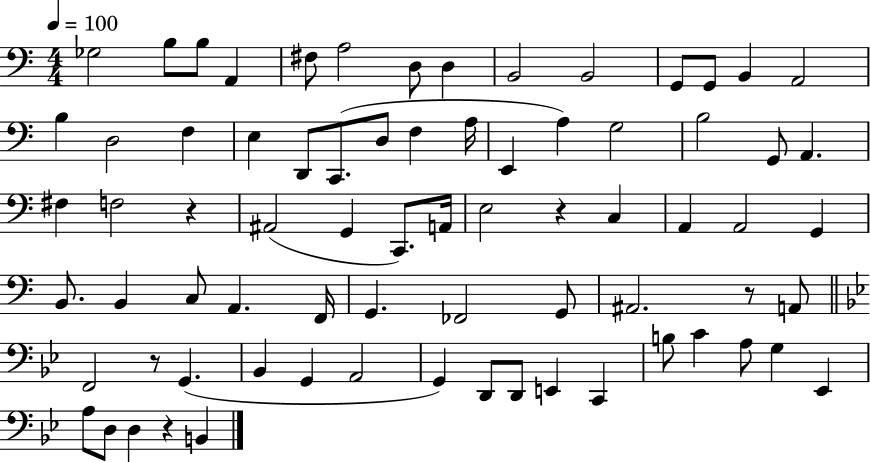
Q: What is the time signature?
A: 4/4